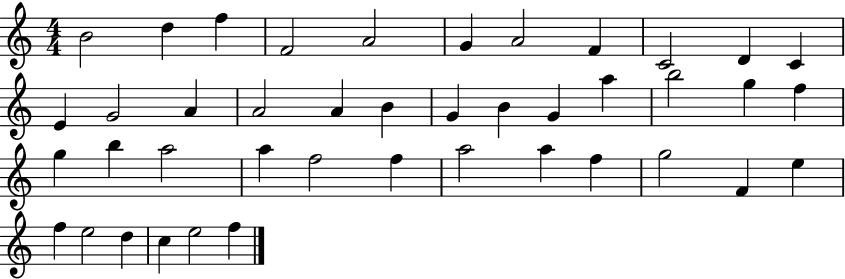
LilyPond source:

{
  \clef treble
  \numericTimeSignature
  \time 4/4
  \key c \major
  b'2 d''4 f''4 | f'2 a'2 | g'4 a'2 f'4 | c'2 d'4 c'4 | \break e'4 g'2 a'4 | a'2 a'4 b'4 | g'4 b'4 g'4 a''4 | b''2 g''4 f''4 | \break g''4 b''4 a''2 | a''4 f''2 f''4 | a''2 a''4 f''4 | g''2 f'4 e''4 | \break f''4 e''2 d''4 | c''4 e''2 f''4 | \bar "|."
}